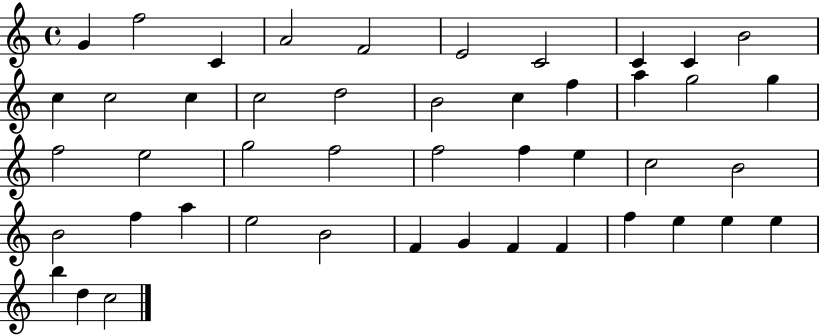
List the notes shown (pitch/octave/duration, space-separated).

G4/q F5/h C4/q A4/h F4/h E4/h C4/h C4/q C4/q B4/h C5/q C5/h C5/q C5/h D5/h B4/h C5/q F5/q A5/q G5/h G5/q F5/h E5/h G5/h F5/h F5/h F5/q E5/q C5/h B4/h B4/h F5/q A5/q E5/h B4/h F4/q G4/q F4/q F4/q F5/q E5/q E5/q E5/q B5/q D5/q C5/h